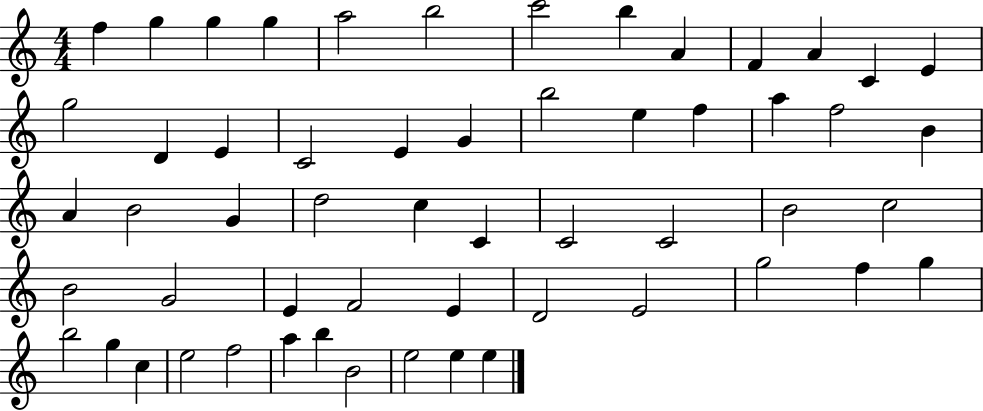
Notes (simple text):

F5/q G5/q G5/q G5/q A5/h B5/h C6/h B5/q A4/q F4/q A4/q C4/q E4/q G5/h D4/q E4/q C4/h E4/q G4/q B5/h E5/q F5/q A5/q F5/h B4/q A4/q B4/h G4/q D5/h C5/q C4/q C4/h C4/h B4/h C5/h B4/h G4/h E4/q F4/h E4/q D4/h E4/h G5/h F5/q G5/q B5/h G5/q C5/q E5/h F5/h A5/q B5/q B4/h E5/h E5/q E5/q